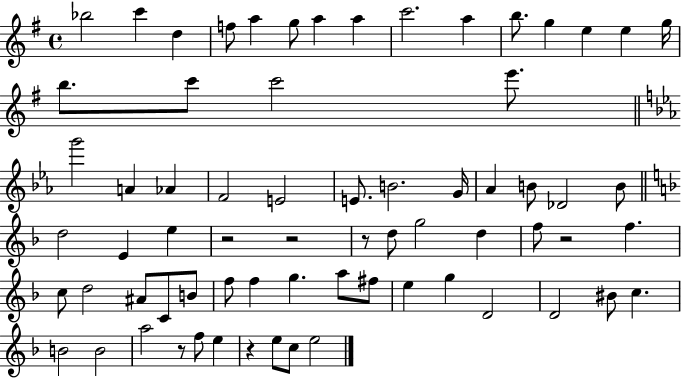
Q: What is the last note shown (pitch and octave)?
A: E5